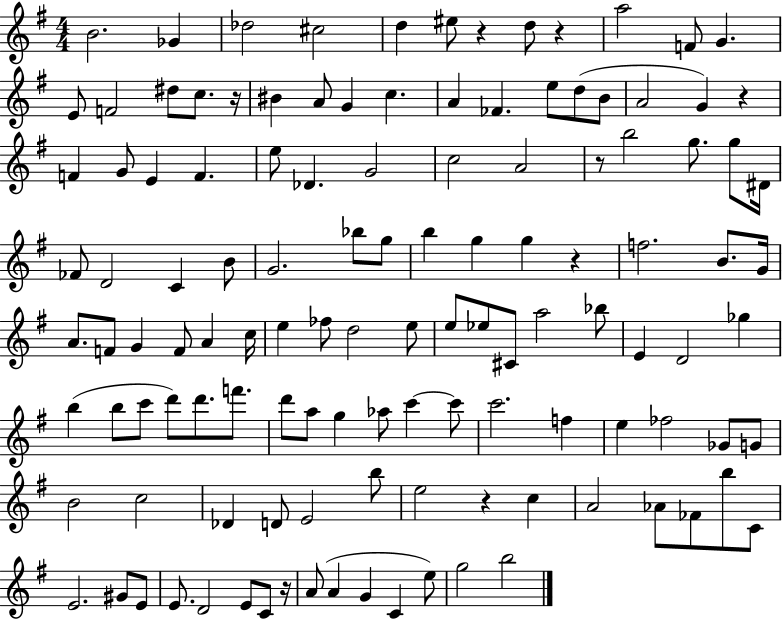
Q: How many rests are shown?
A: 8